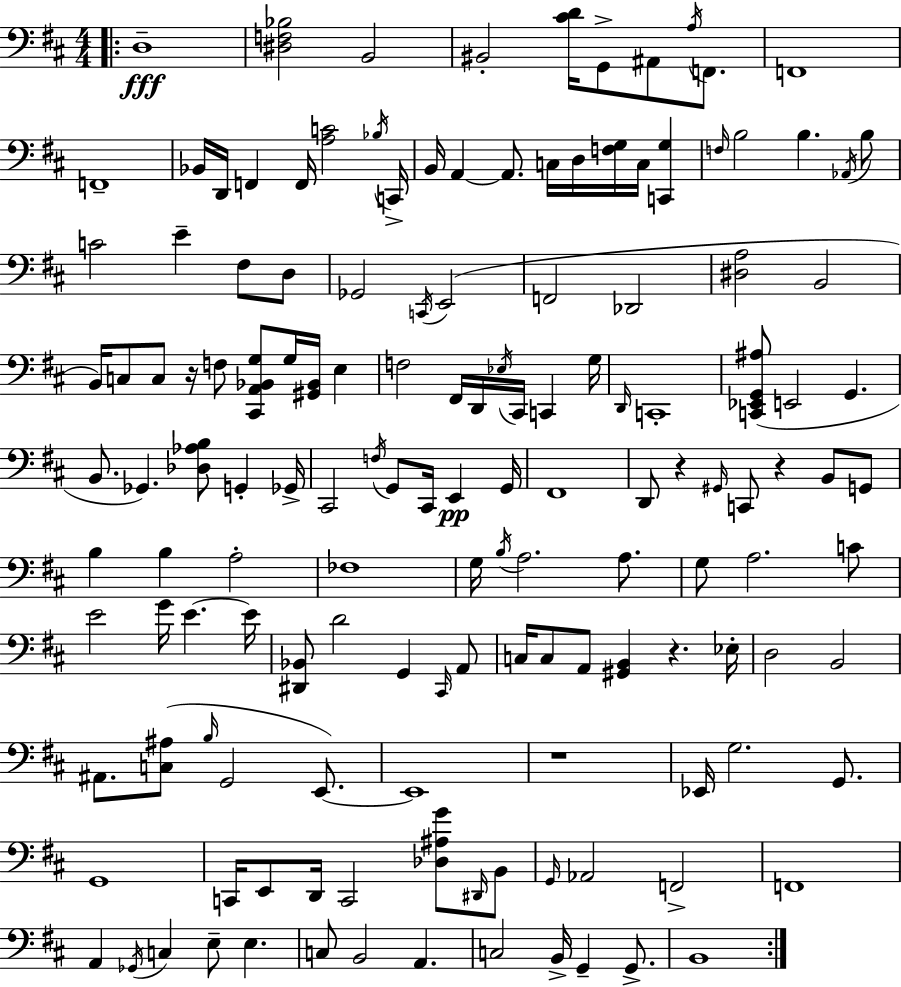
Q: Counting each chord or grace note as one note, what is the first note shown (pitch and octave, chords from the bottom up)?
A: D3